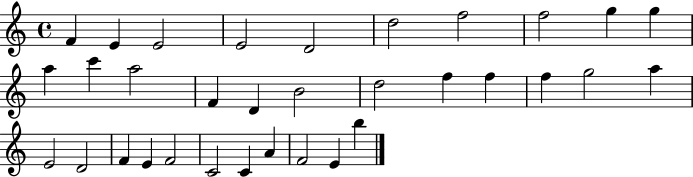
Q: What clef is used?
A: treble